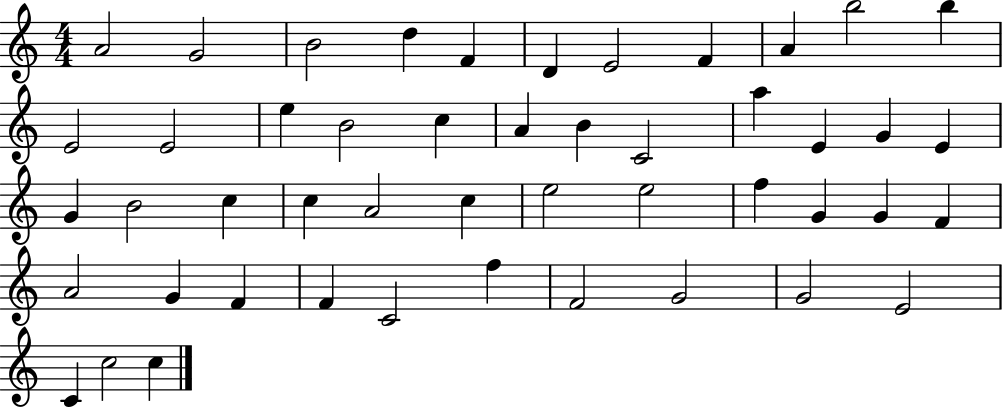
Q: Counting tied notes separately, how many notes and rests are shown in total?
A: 48